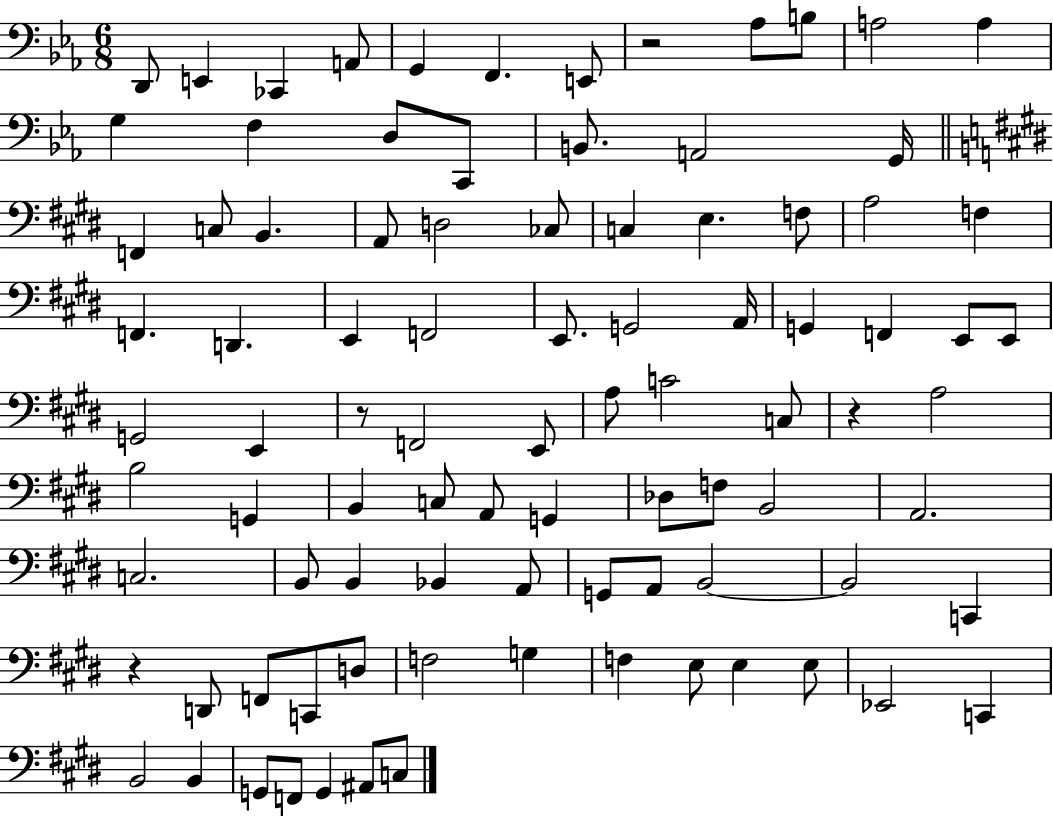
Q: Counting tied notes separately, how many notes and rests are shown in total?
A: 91